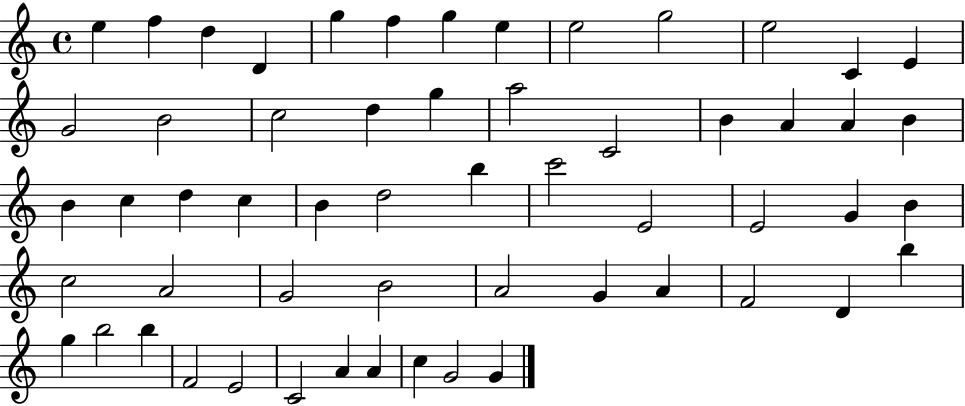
E5/q F5/q D5/q D4/q G5/q F5/q G5/q E5/q E5/h G5/h E5/h C4/q E4/q G4/h B4/h C5/h D5/q G5/q A5/h C4/h B4/q A4/q A4/q B4/q B4/q C5/q D5/q C5/q B4/q D5/h B5/q C6/h E4/h E4/h G4/q B4/q C5/h A4/h G4/h B4/h A4/h G4/q A4/q F4/h D4/q B5/q G5/q B5/h B5/q F4/h E4/h C4/h A4/q A4/q C5/q G4/h G4/q